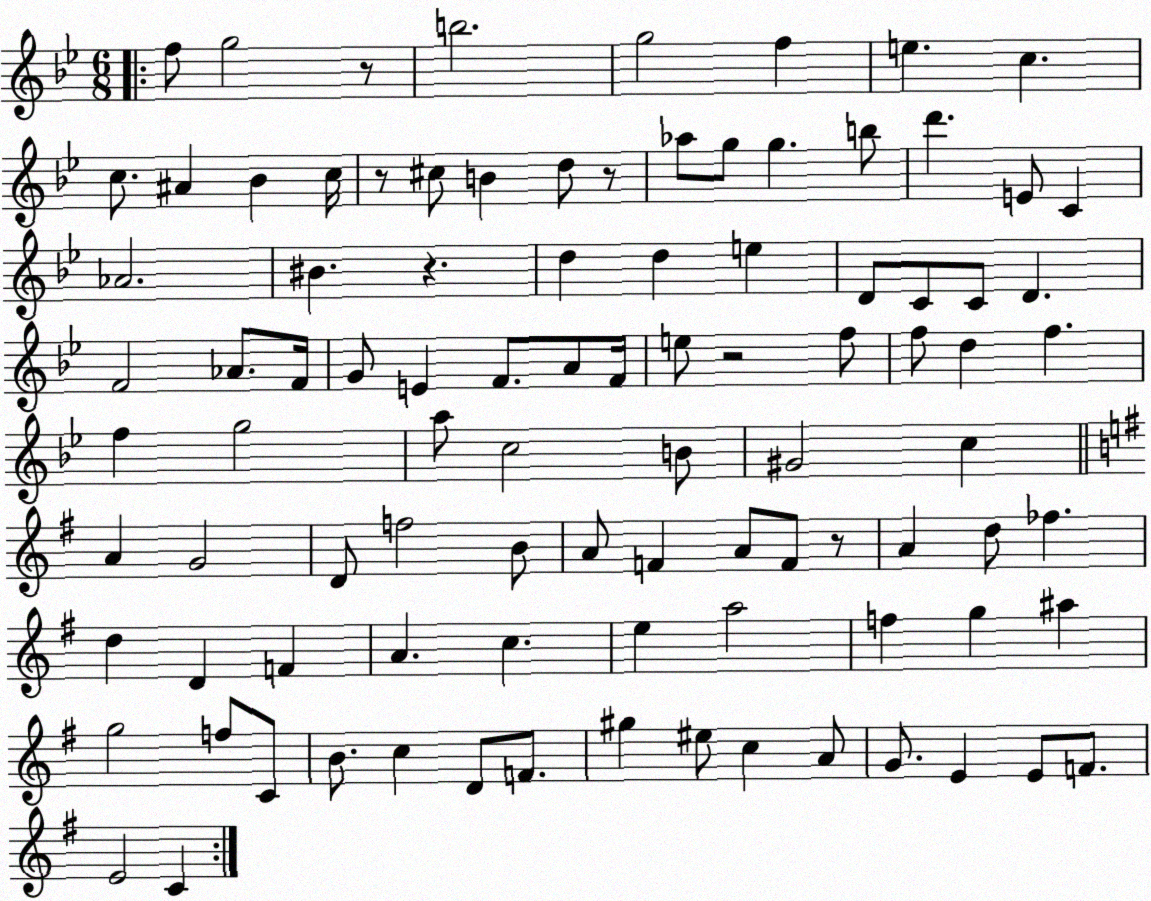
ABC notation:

X:1
T:
M:6/8
L:1/8
K:Bb
|: f g4 z | =b6 | g4 f2 | =e3 c3 |
c3/2 ^A2 B2 c/2 | z ^c =B2 d z | _a g g3 =b | d'3 =E C2 |
_A6 | ^B3 z3 | d2 d2 =e2 | D C C D3 |
F4 _A3/2 F/2 | G =E2 F3/2 A F/2 | =e z4 f | f d2 f3 |
f2 g4 | a c4 =B | ^G4 c2 ||
K:G
A2 G4 | D =f4 B | A =F2 A =F z | A2 d _f3 |
d2 D2 =F2 | A3 c3 | e2 a4 | =f2 g2 ^a2 |
g4 =f C | B3/2 c2 D =F3/2 | ^g2 ^e c2 A | G3/2 E2 E =F3/2 |
E4 C2 :|